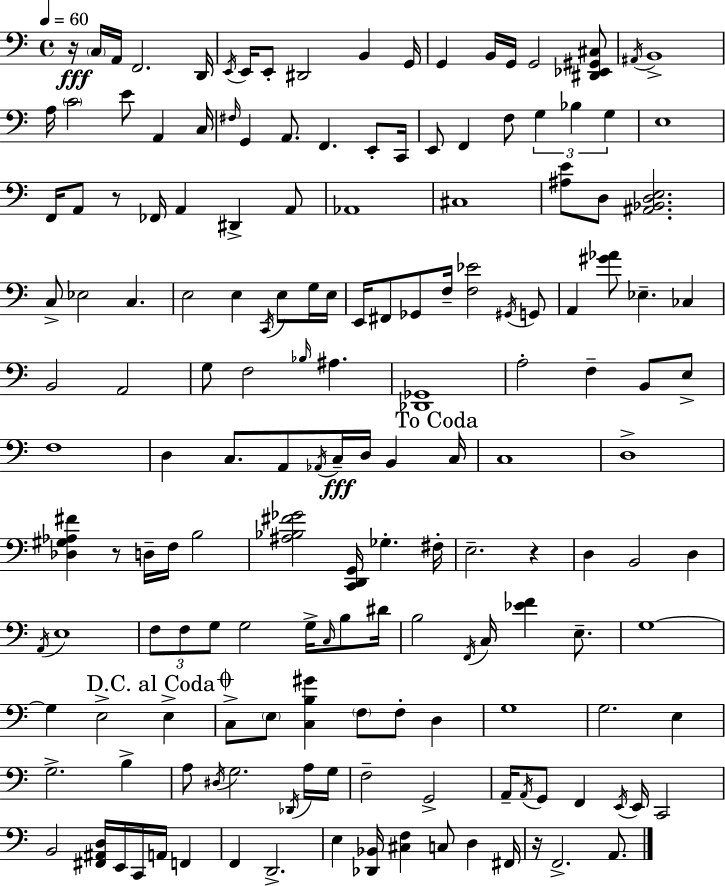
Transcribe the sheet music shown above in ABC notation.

X:1
T:
M:C
L:1/8
Q:1/4=60
K:Am clef=bass
!fff!z/2 C,/2 A,,/2 F,,6 D,,/2 | {/E,,/2} E,,/2 .E,, ^D,,4 B,,2 G,,/2 | G,,2 B,,/2 G,,/2 G,,4 [^D,,_E,,^G,,^C,] | {/^A,,/2} !accent!B,,8 |
A,/2 C4 E A,,2 C,/2 | {^F,/2} G,,2 A,,3/2 =F,,3 .E,, C,,/2 | E,, F,,2 F, (3G,2 _B,2 G,2 | E,8 |
F,,/2 A,, z _F,,/2 A,,2 !accent!^D,,2 A,, | _A,,8 | ^C,8 | [^A,E] D, [^A,,_B,,D,E,]6 |
!accent!C, _E,4 C,3 | E,4 E,2 {/C,,/2} E, G,/2 E,/2 | E,,/2 ^F,, _G,, !tenuto!=F,/2 [=F,_E]4 {/^G,,/2} =G,, | A,,2 [^G_A] !tenuto!_E,3 _C,2 |
B,,4 A,,4 | G, F,4 {_B,/2} ^A,3 | [_D,,_G,,]8 | .A,4 !tenuto!F,2 B,, !accent!E, |
F,8 | D,2 C,3/2 A,, {/_A,,/2} !fff!!tenuto!C,/2 D,/2 B,,2 C,/2 "^To Coda"| C,8 | !accent!D,8 |
[_D,^G,_A,^F]2 z !tenuto!=D,/2 =F,/2 B,4 | [^A,_B,^F_G]4 [C,,D,,=G,,]/2 ._G,3 .^F,/2 | !tenuto!E,6 z2 | D,2 B,,4 D,2 |
{/A,,/2} E,8 | (3F, F, G, G,4 !accent!G,/2 {C,/2} B, ^D/2 | B,4 {/F,,/2} C,/2 [_EF]2 !tenuto!=E,3/2 | G,8- |
G,2 !accent!E,4 !accent!E,2 "^D.C. al Coda"| !coda!!accent!C, E, [C,B,^G]2 F, .F, D,2 | G,8 | G,6 E,2 |
!accent!G,6 !accent!B,2 | A, {/^D,/2} G,6 {/_D,,/2} A,/2 G,/2 | !tenuto!F,4 !accent!G,,4 | !tenuto!A,,/2 {/A,,/2} G,, F,,2 {/E,,/2} E,,/2 C,,4 |
B,,4 [^F,,^A,,D,]/2 E,,/2 C,,/2 =A,,/2 =F,,2 | F,,2 !accent!D,,6 | E,2 [_D,,_B,,]/2 [^C,F,]2 =C, =D,2 ^F,,/2 | z/2 !accent!F,,6 A,,3/2 |]